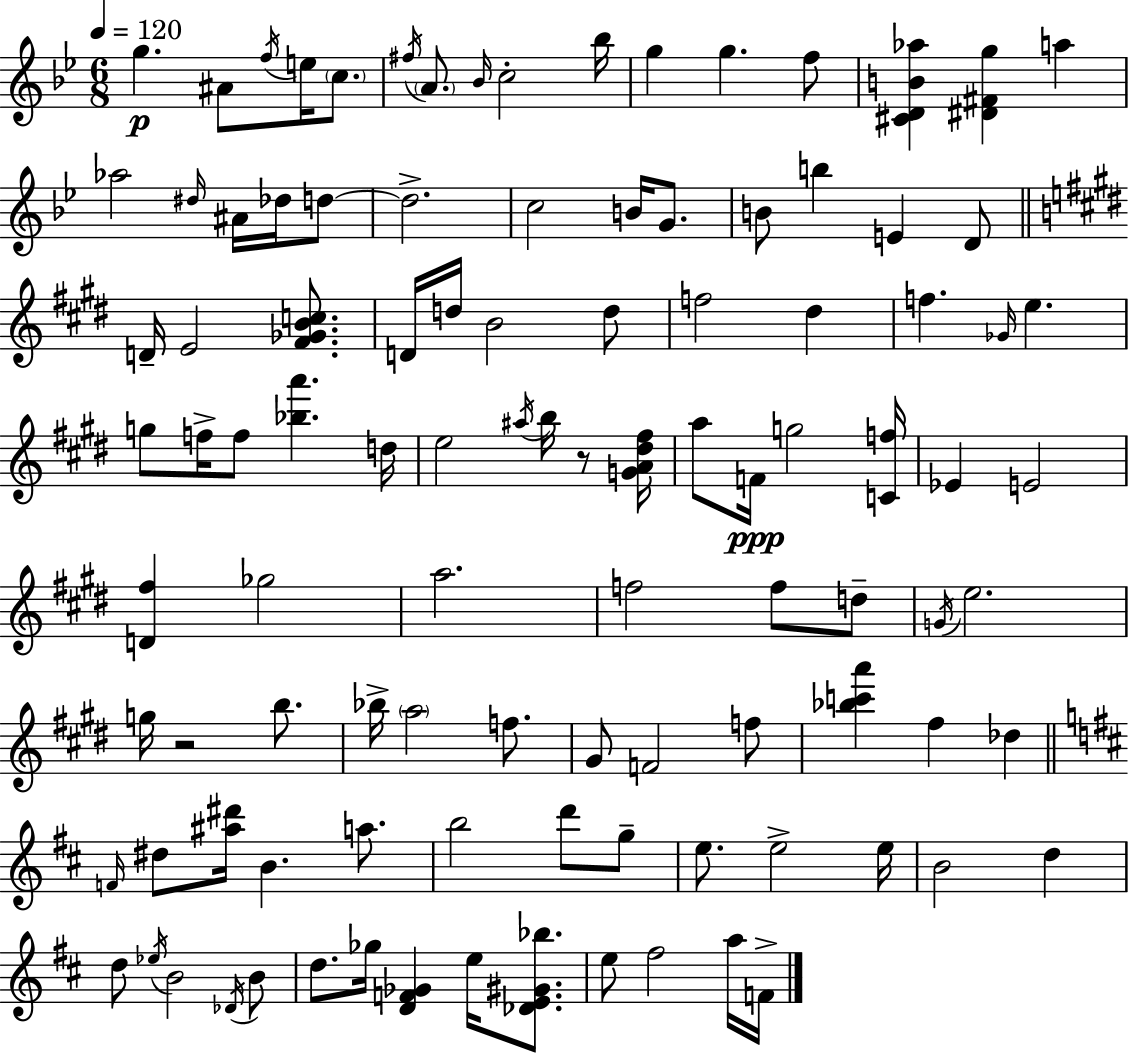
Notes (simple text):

G5/q. A#4/e {F5/s} E5/s C5/e. {F#5/s} A4/e. {Bb4/s} C5/h Bb5/s G5/q G5/q. F5/e [C#4,D4,B4,Ab5]/q [D#4,F#4,G5]/q A5/q Ab5/h {D#5/s} A#4/s Db5/s D5/e D5/h. C5/h B4/s G4/e. B4/e B5/q E4/q D4/e D4/s E4/h [F#4,Gb4,B4,C5]/e. D4/s D5/s B4/h D5/e F5/h D#5/q F5/q. {Gb4/s} E5/q. G5/e F5/s F5/e [Bb5,A6]/q. D5/s E5/h {A#5/s} B5/s R/e [G4,A4,D#5,F#5]/s A5/e F4/s G5/h [C4,F5]/s Eb4/q E4/h [D4,F#5]/q Gb5/h A5/h. F5/h F5/e D5/e {G4/s} E5/h. G5/s R/h B5/e. Bb5/s A5/h F5/e. G#4/e F4/h F5/e [Bb5,C6,A6]/q F#5/q Db5/q {F4/s} D#5/e [A#5,D#6]/s B4/q. A5/e. B5/h D6/e G5/e E5/e. E5/h E5/s B4/h D5/q D5/e {Eb5/s} B4/h {Db4/s} B4/e D5/e. Gb5/s [D4,F4,Gb4]/q E5/s [Db4,E4,G#4,Bb5]/e. E5/e F#5/h A5/s F4/s